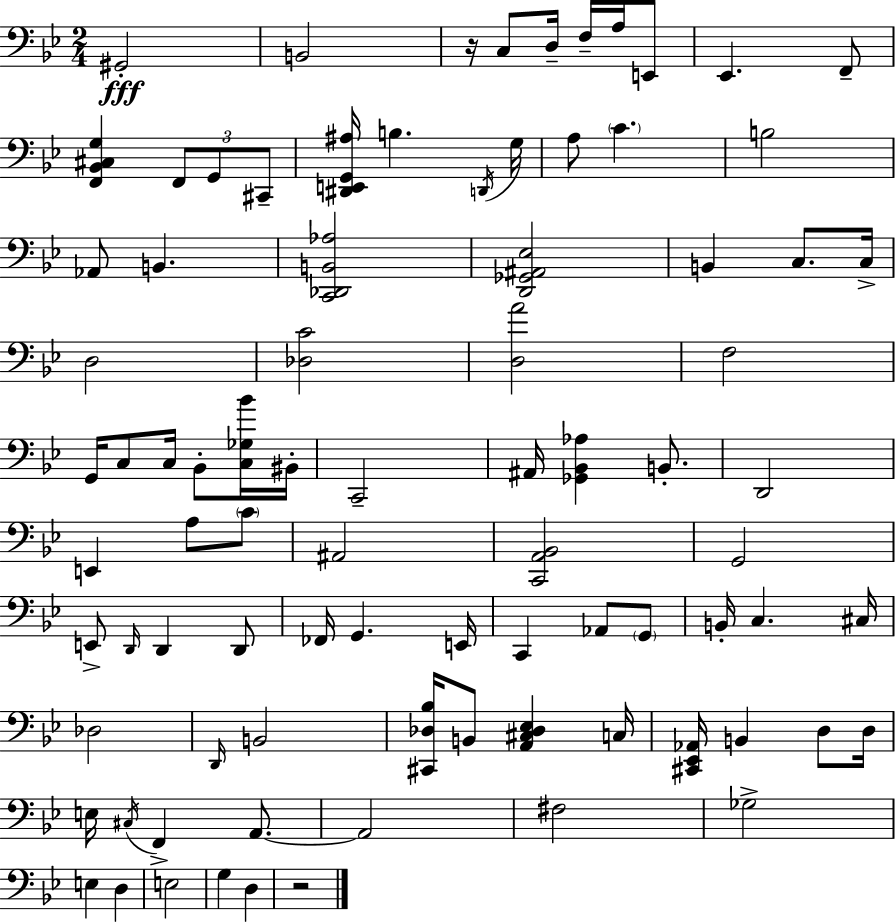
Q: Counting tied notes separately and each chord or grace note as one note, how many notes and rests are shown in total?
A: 86